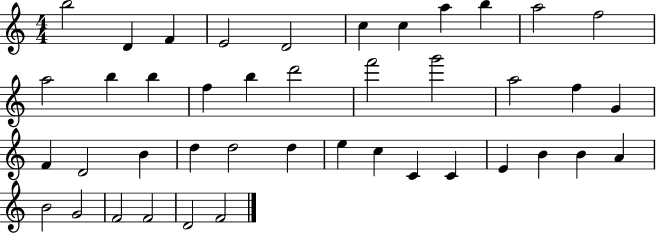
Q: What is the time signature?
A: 4/4